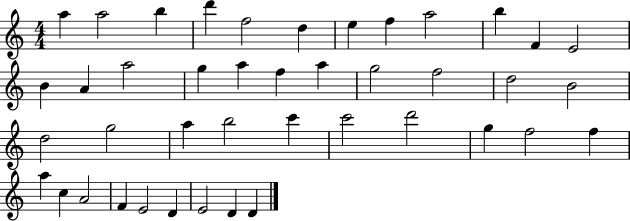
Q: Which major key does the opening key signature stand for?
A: C major